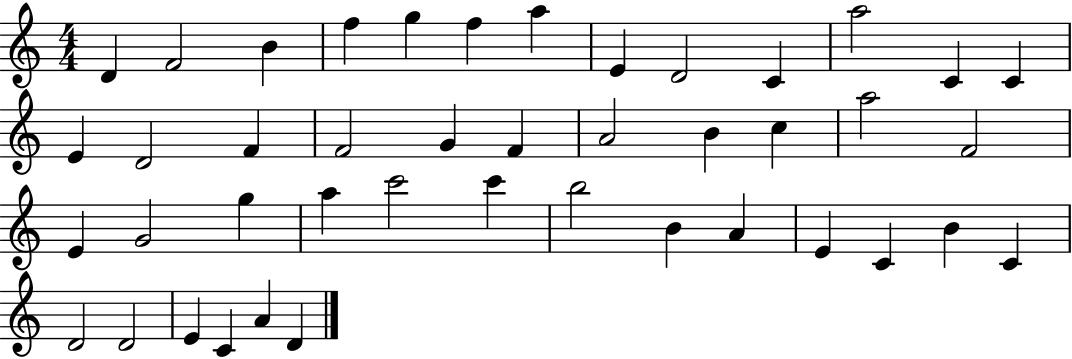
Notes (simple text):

D4/q F4/h B4/q F5/q G5/q F5/q A5/q E4/q D4/h C4/q A5/h C4/q C4/q E4/q D4/h F4/q F4/h G4/q F4/q A4/h B4/q C5/q A5/h F4/h E4/q G4/h G5/q A5/q C6/h C6/q B5/h B4/q A4/q E4/q C4/q B4/q C4/q D4/h D4/h E4/q C4/q A4/q D4/q